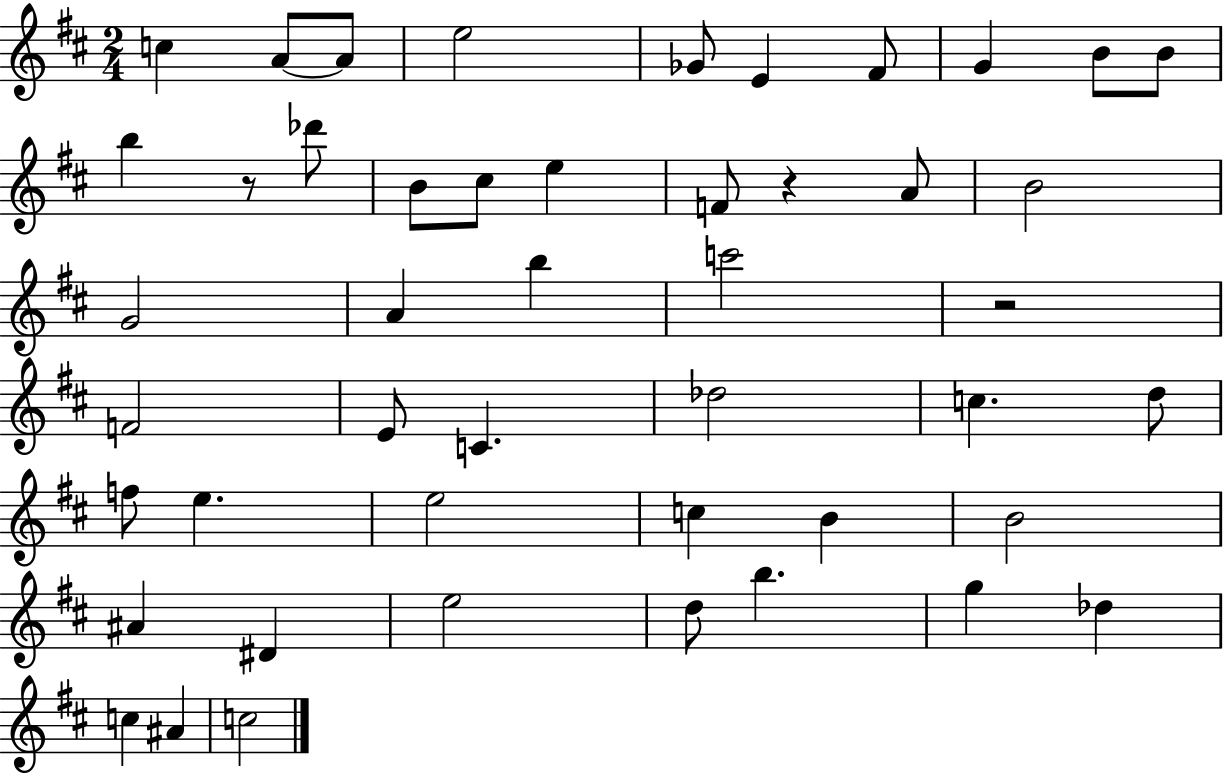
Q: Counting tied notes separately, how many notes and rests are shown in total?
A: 47